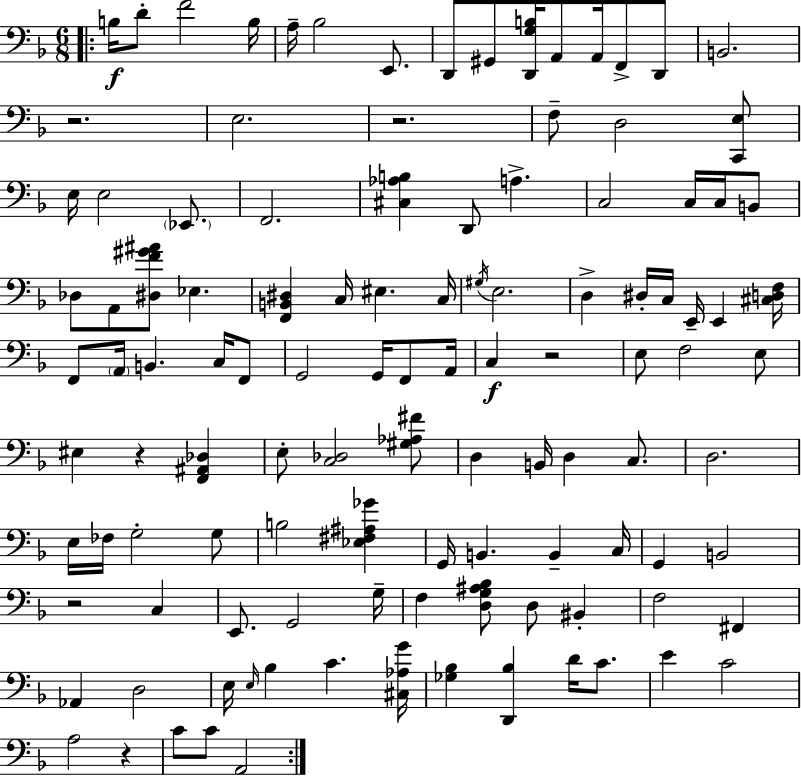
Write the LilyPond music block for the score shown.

{
  \clef bass
  \numericTimeSignature
  \time 6/8
  \key f \major
  \repeat volta 2 { \bar ".|:" b16\f d'8-. f'2 b16 | a16-- bes2 e,8. | d,8 gis,8 <d, g b>16 a,8 a,16 f,8-> d,8 | b,2. | \break r2. | e2. | r2. | f8-- d2 <c, e>8 | \break e16 e2 \parenthesize ees,8. | f,2. | <cis aes b>4 d,8 a4.-> | c2 c16 c16 b,8 | \break des8 a,8 <dis f' gis' ais'>8 ees4. | <f, b, dis>4 c16 eis4. c16 | \acciaccatura { gis16 } e2. | d4-> dis16-. c16 e,16-- e,4 <cis d f>16 | \break f,8 \parenthesize a,16 b,4. c16 f,8 | g,2 g,16 f,8 a,16 | c4\f r2 | e8 f2 e8 | \break eis4 r4 <f, ais, des>4 | e8-. <c des>2 <gis aes fis'>8 | d4 b,16 d4 c8. | d2. | \break e16 fes16 g2-. g8 | b2 <ees fis ais ges'>4 | g,16 b,4. b,4-- c16 | g,4 b,2 | \break r2 c4 | e,8. g,2 g16-- | f4 <d g ais bes>8 d8 bis,4-. | f2 fis,4 | \break aes,4 d2 | e16 \grace { e16 } bes4 c'4. <cis aes g'>16 | <ges bes>4 <d, bes>4 d'16 c'8. | e'4 c'2 | \break a2 r4 | c'8 c'8 a,2 | }
}